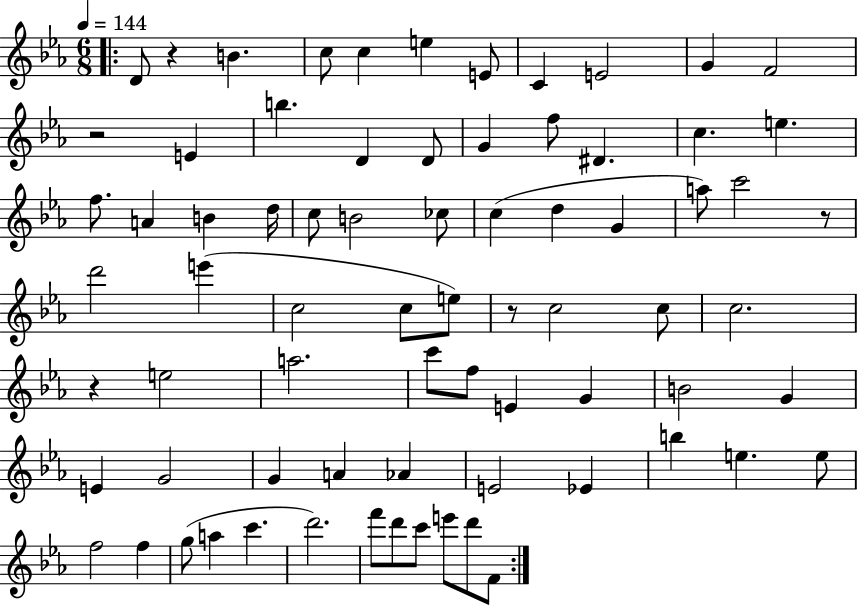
D4/e R/q B4/q. C5/e C5/q E5/q E4/e C4/q E4/h G4/q F4/h R/h E4/q B5/q. D4/q D4/e G4/q F5/e D#4/q. C5/q. E5/q. F5/e. A4/q B4/q D5/s C5/e B4/h Cb5/e C5/q D5/q G4/q A5/e C6/h R/e D6/h E6/q C5/h C5/e E5/e R/e C5/h C5/e C5/h. R/q E5/h A5/h. C6/e F5/e E4/q G4/q B4/h G4/q E4/q G4/h G4/q A4/q Ab4/q E4/h Eb4/q B5/q E5/q. E5/e F5/h F5/q G5/e A5/q C6/q. D6/h. F6/e D6/e C6/e E6/e D6/e F4/e